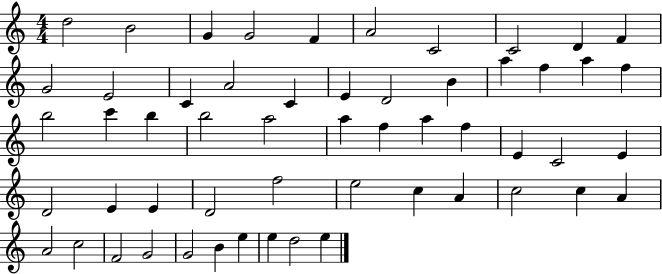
{
  \clef treble
  \numericTimeSignature
  \time 4/4
  \key c \major
  d''2 b'2 | g'4 g'2 f'4 | a'2 c'2 | c'2 d'4 f'4 | \break g'2 e'2 | c'4 a'2 c'4 | e'4 d'2 b'4 | a''4 f''4 a''4 f''4 | \break b''2 c'''4 b''4 | b''2 a''2 | a''4 f''4 a''4 f''4 | e'4 c'2 e'4 | \break d'2 e'4 e'4 | d'2 f''2 | e''2 c''4 a'4 | c''2 c''4 a'4 | \break a'2 c''2 | f'2 g'2 | g'2 b'4 e''4 | e''4 d''2 e''4 | \break \bar "|."
}